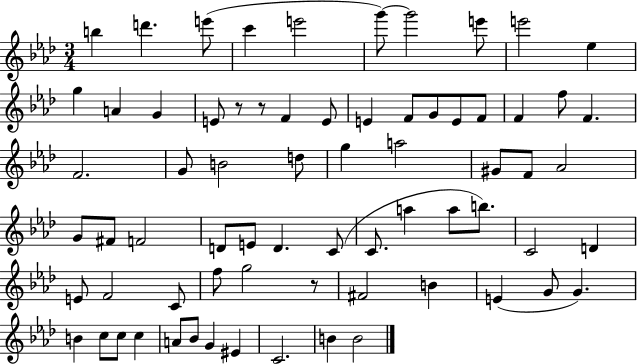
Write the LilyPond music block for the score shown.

{
  \clef treble
  \numericTimeSignature
  \time 3/4
  \key aes \major
  b''4 d'''4. e'''8( | c'''4 e'''2 | g'''8~) g'''2 e'''8 | e'''2 ees''4 | \break g''4 a'4 g'4 | e'8 r8 r8 f'4 e'8 | e'4 f'8 g'8 e'8 f'8 | f'4 f''8 f'4. | \break f'2. | g'8 b'2 d''8 | g''4 a''2 | gis'8 f'8 aes'2 | \break g'8 fis'8 f'2 | d'8 e'8 d'4. c'8( | c'8. a''4 a''8 b''8.) | c'2 d'4 | \break e'8 f'2 c'8 | f''8 g''2 r8 | fis'2 b'4 | e'4( g'8 g'4.) | \break b'4 c''8 c''8 c''4 | a'8 bes'8 g'4 eis'4 | c'2. | b'4 b'2 | \break \bar "|."
}